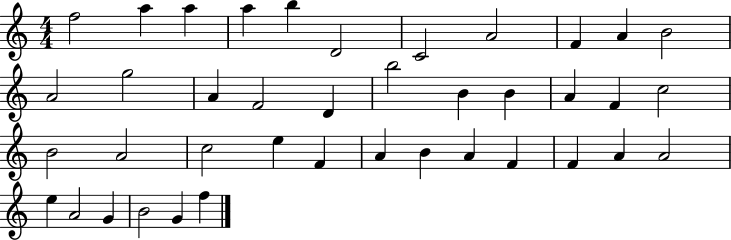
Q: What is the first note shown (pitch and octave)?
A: F5